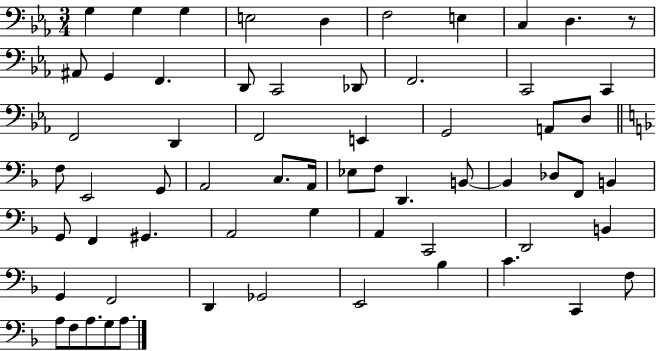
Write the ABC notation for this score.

X:1
T:
M:3/4
L:1/8
K:Eb clef=bass
G,2 G,2 G,2 | =E,4 D,2 | F,4 =E,2 | C,2 D,3 z |
^A,, G,,2 F,,3 | D,, C,,4 _D,, | F,,6 | C,,4 C,,2 |
F,,4 D,,2 | F,,4 =E,,2 | G,,4 =A,, D, ||
K:F clef=bass
F, E,,4 G,, | A,,4 C,3/2 A,,/2 | _E, F, D,,3 =B,,- | =B,,2 _D, F,, =B,,2 |
G,, F,,2 ^G,,3 | A,,4 G,2 | A,,2 C,,4 | D,,4 =B,,2 |
G,,2 F,,4 | D,,2 _G,,4 | E,,4 B,2 | C3 C,,2 F, |
A, F, A,3/2 G, A,3/2 |]